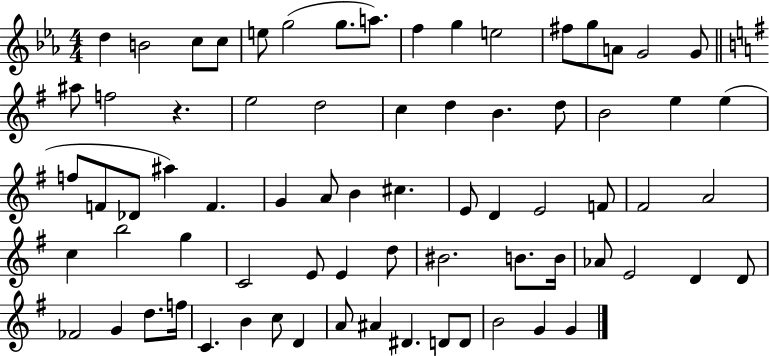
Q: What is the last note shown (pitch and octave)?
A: G4